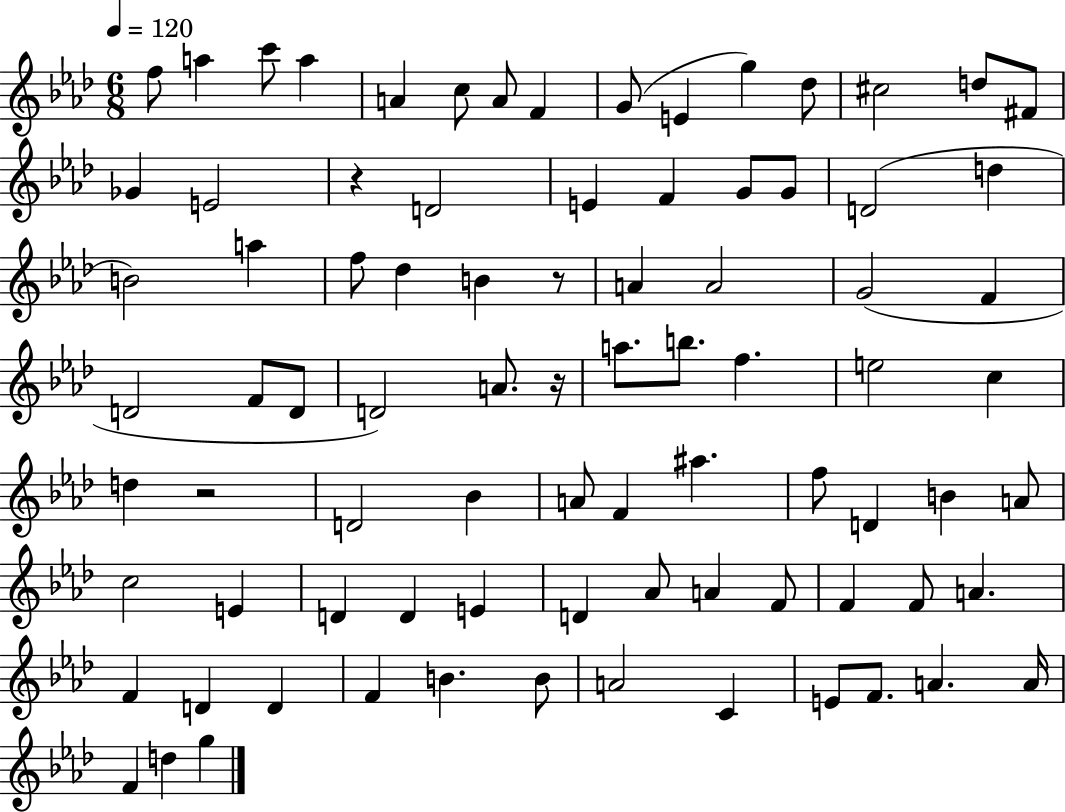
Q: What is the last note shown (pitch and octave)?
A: G5